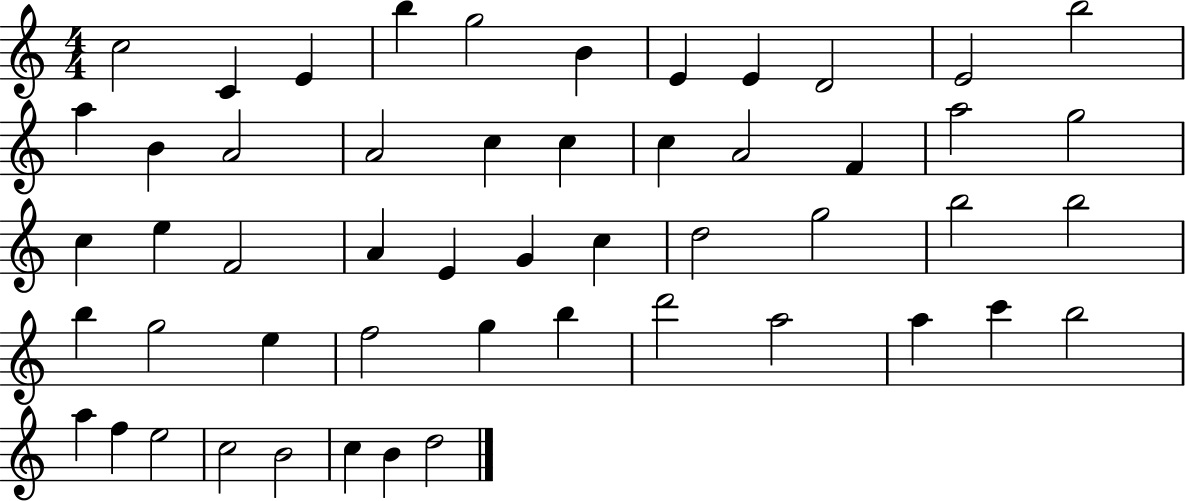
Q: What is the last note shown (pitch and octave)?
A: D5